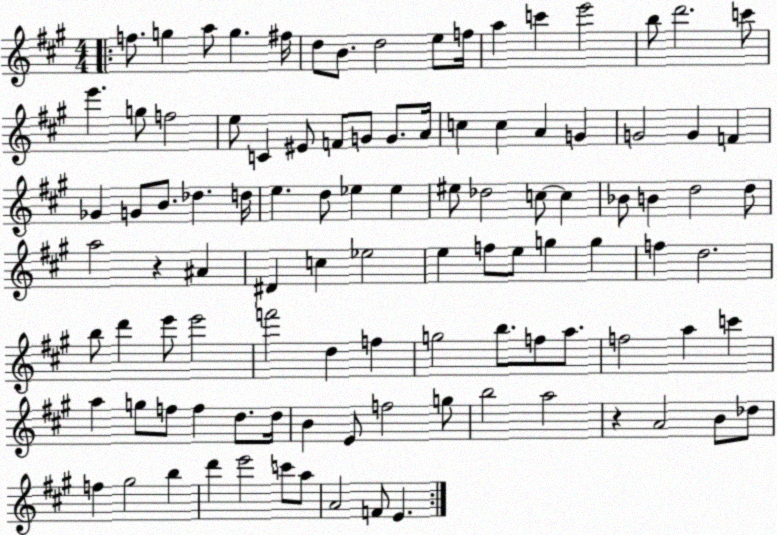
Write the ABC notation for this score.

X:1
T:
M:4/4
L:1/8
K:A
|: =f3/2 =g2 a =g3 ^f/2 | d B3/2 d4 e =f/2 | a2 =c'2 e'4 | b d'6 =c' |
e'3 =g =f4 | e =C2 ^E =F =G =G3/2 A/2 | =c2 =c2 A2 =G2 | =G4 =G2 =F2 |
_G2 =G B3/2 _d3 =d/2 | e3 d _e2 _e2 | ^e _d4 =c- =c2 | _B =B2 d4 d |
a4 z2 ^A2 | ^D2 =c2 _e4 | e2 =f e =g2 =g2 | =f2 d6 |
b d'2 e' e'4 | =f'4 d2 =f2 | =g4 b3/2 =f a3/2 | =f4 a2 =c'2 |
a2 =g =f =f2 d3/2 d/2 | B2 E =f4 =g | b4 a4 | z2 A4 B _d |
=f2 g4 b2 | d'2 e'4 =c' a | A4 =F E3 :|